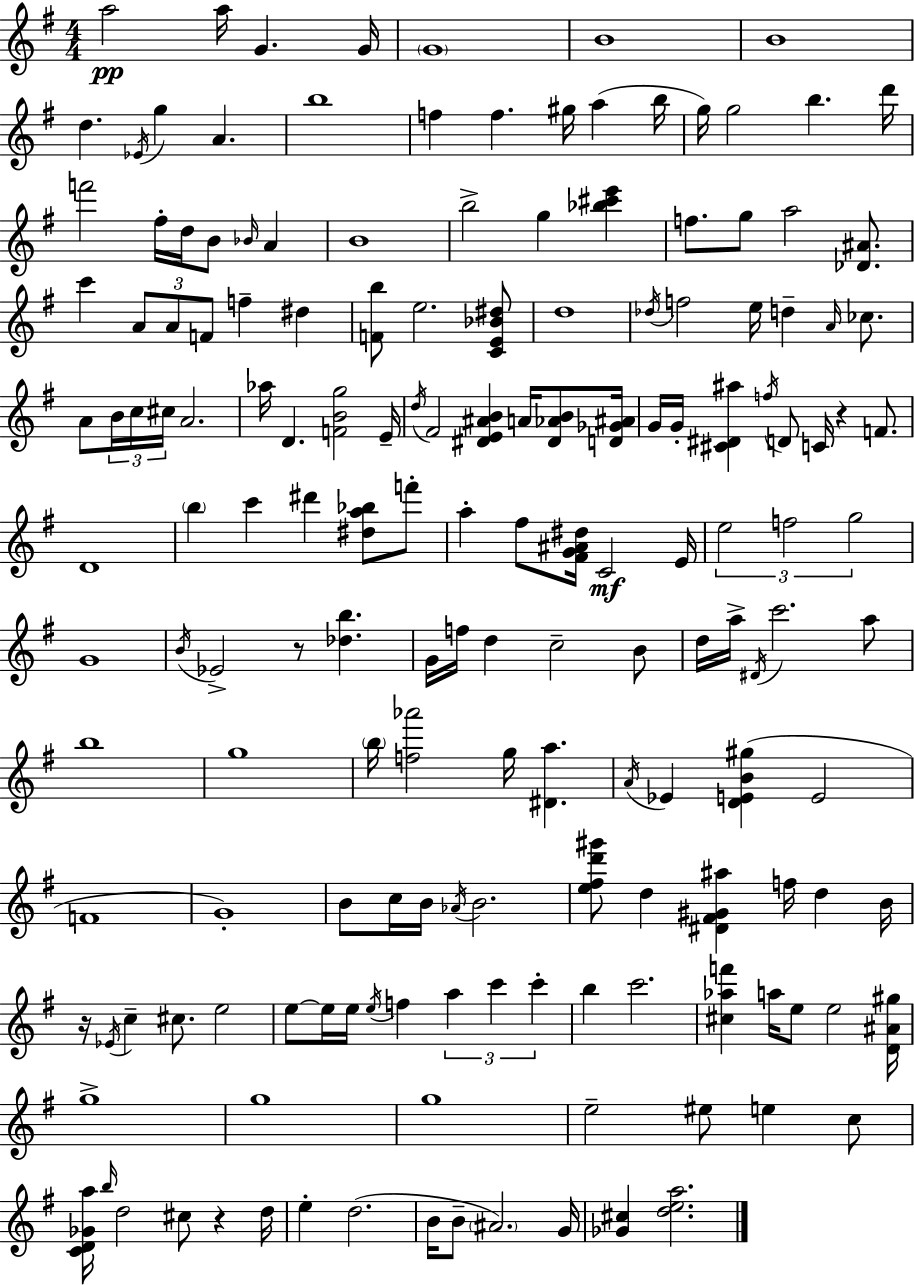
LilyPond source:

{
  \clef treble
  \numericTimeSignature
  \time 4/4
  \key g \major
  a''2\pp a''16 g'4. g'16 | \parenthesize g'1 | b'1 | b'1 | \break d''4. \acciaccatura { ees'16 } g''4 a'4. | b''1 | f''4 f''4. gis''16 a''4( b''16 | g''16) g''2 b''4. d'''16 | \break f'''2 fis''16-. d''16 b'8 \grace { bes'16 } a'4 | b'1 | b''2-> g''4 <bes'' cis''' e'''>4 | f''8. g''8 a''2 <des' ais'>8. | \break c'''4 \tuplet 3/2 { a'8 a'8 f'8 } f''4-- dis''4 | <f' b''>8 e''2. <c' e' bes' dis''>8 | d''1 | \acciaccatura { des''16 } f''2 e''16 d''4-- \grace { a'16 } ces''8. | \break a'8 \tuplet 3/2 { b'16 c''16 cis''16 } a'2. | aes''16 d'4. <f' b' g''>2 e'16-- | \acciaccatura { d''16 } fis'2 <dis' e' ais' b'>4 a'16 <dis' aes' b'>8 <d' ges' ais'>16 | g'16 g'16-. <cis' dis' ais''>4 \acciaccatura { f''16 } d'8 c'16 r4 f'8. | \break d'1 | \parenthesize b''4 c'''4 dis'''4 <dis'' a'' bes''>8 f'''8-. | a''4-. fis''8 <fis' g' ais' dis''>16 c'2\mf e'16 | \tuplet 3/2 { e''2 f''2 g''2 } | \break g'1 | \acciaccatura { b'16 } ees'2-> r8 <des'' b''>4. | g'16 f''16 d''4 c''2-- b'8 | d''16 a''16-> \acciaccatura { dis'16 } c'''2. a''8 | \break b''1 | g''1 | \parenthesize b''16 <f'' aes'''>2 g''16 <dis' a''>4. | \acciaccatura { a'16 } ees'4 <d' e' b' gis''>4( e'2 | \break f'1 | g'1-.) | b'8 c''16 b'16 \acciaccatura { aes'16 } b'2. | <e'' fis'' d''' gis'''>8 d''4 <dis' fis' gis' ais''>4 f''16 d''4 b'16 | \break r16 \acciaccatura { ees'16 } c''4-- cis''8. e''2 | e''8~ e''16 e''16 \acciaccatura { e''16 } f''4 \tuplet 3/2 { a''4 c'''4 c'''4-. } | b''4 c'''2. | <cis'' aes'' f'''>4 a''16 e''8 e''2 <d' ais' gis''>16 | \break g''1-> | g''1 | g''1 | e''2-- eis''8 e''4 c''8 | \break <c' d' ges' a''>16 \grace { b''16 } d''2 cis''8 r4 d''16 | e''4-. d''2.( | b'16 b'8-- \parenthesize ais'2.) g'16 | <ges' cis''>4 <d'' e'' a''>2. | \break \bar "|."
}